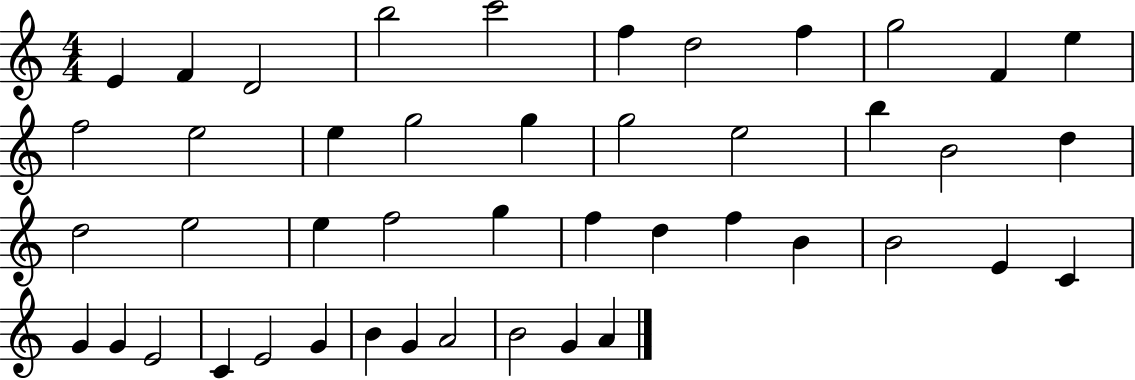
E4/q F4/q D4/h B5/h C6/h F5/q D5/h F5/q G5/h F4/q E5/q F5/h E5/h E5/q G5/h G5/q G5/h E5/h B5/q B4/h D5/q D5/h E5/h E5/q F5/h G5/q F5/q D5/q F5/q B4/q B4/h E4/q C4/q G4/q G4/q E4/h C4/q E4/h G4/q B4/q G4/q A4/h B4/h G4/q A4/q